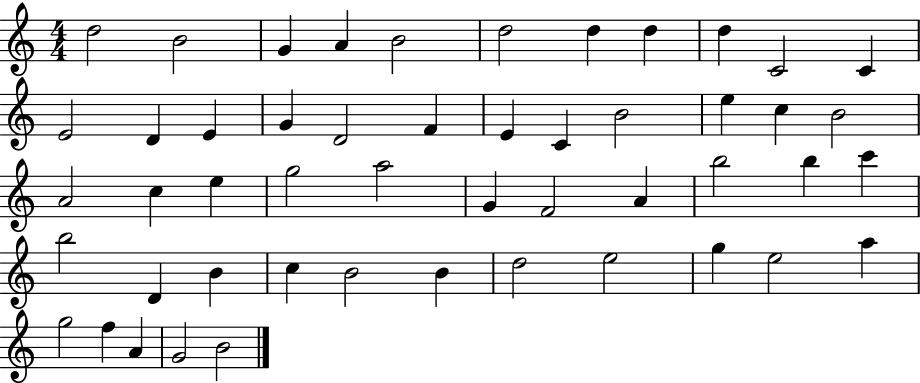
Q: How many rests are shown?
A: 0